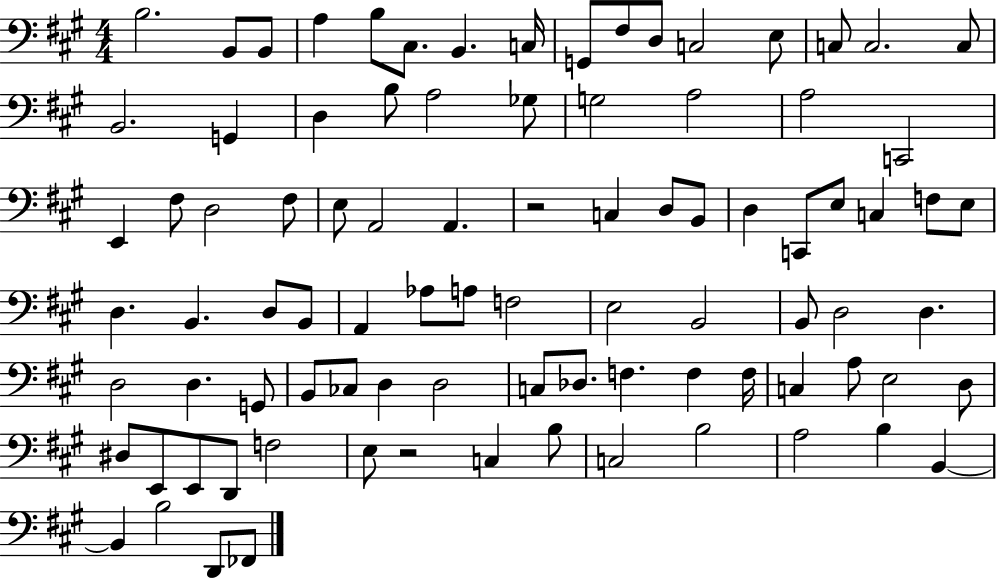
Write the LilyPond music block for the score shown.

{
  \clef bass
  \numericTimeSignature
  \time 4/4
  \key a \major
  b2. b,8 b,8 | a4 b8 cis8. b,4. c16 | g,8 fis8 d8 c2 e8 | c8 c2. c8 | \break b,2. g,4 | d4 b8 a2 ges8 | g2 a2 | a2 c,2 | \break e,4 fis8 d2 fis8 | e8 a,2 a,4. | r2 c4 d8 b,8 | d4 c,8 e8 c4 f8 e8 | \break d4. b,4. d8 b,8 | a,4 aes8 a8 f2 | e2 b,2 | b,8 d2 d4. | \break d2 d4. g,8 | b,8 ces8 d4 d2 | c8 des8. f4. f4 f16 | c4 a8 e2 d8 | \break dis8 e,8 e,8 d,8 f2 | e8 r2 c4 b8 | c2 b2 | a2 b4 b,4~ | \break b,4 b2 d,8 fes,8 | \bar "|."
}